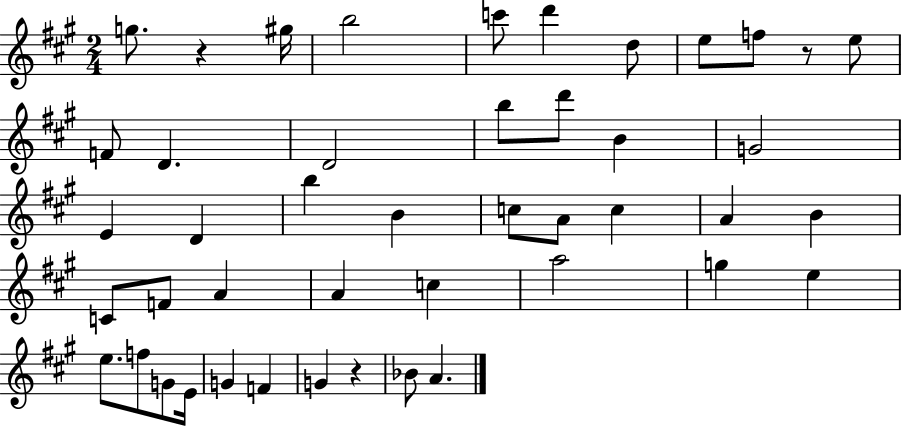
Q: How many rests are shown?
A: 3